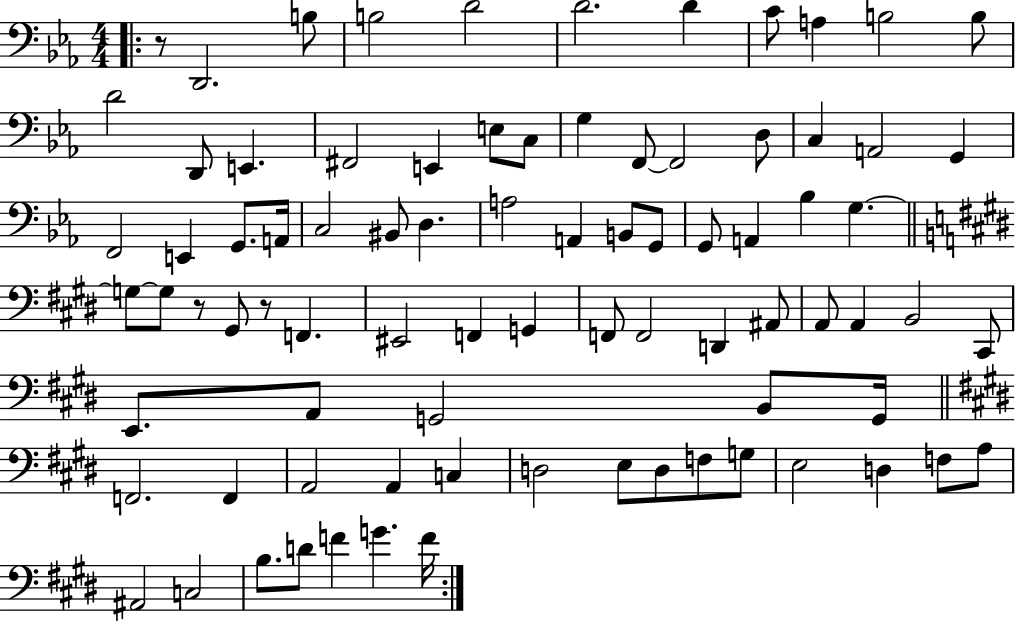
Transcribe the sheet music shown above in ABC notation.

X:1
T:
M:4/4
L:1/8
K:Eb clef=bass
|: z D,,6 =B, | =B,4 D4 | D6 D2 | C =A,2 =B,4 =B, |
D4 D,, =E,,3 | ^F,,4 =E,,2 =E, C, | G,2 F,,- F,,4 D, | C,2 =A,,4 G,,2 |
F,,4 =E,,2 G,,3/2 =A,,/2 | C,4 ^B,, D,3 | =A,4 =A,,2 =B,, G,, | G,, =A,,2 B,2 G,3- ||
K:E clef=bass
=G,- =G, z ^G,, z =F,,3 | ^E,,4 =F,,2 =G,,2 | =F,, =F,,4 =D,,2 ^A,, | A,, A,,2 B,,4 C,, |
E,,3/2 A,, =G,,4 B,, =G,,/2 ||
K:E clef=bass
=F,,6 =F,,2 | A,,4 A,,2 =C,2 | =D,4 E, =D, =F, =G, | E,4 =D,2 =F, A, |
^A,,4 =C,4 | B,3/2 =D =F2 =G3 =F/2 :|